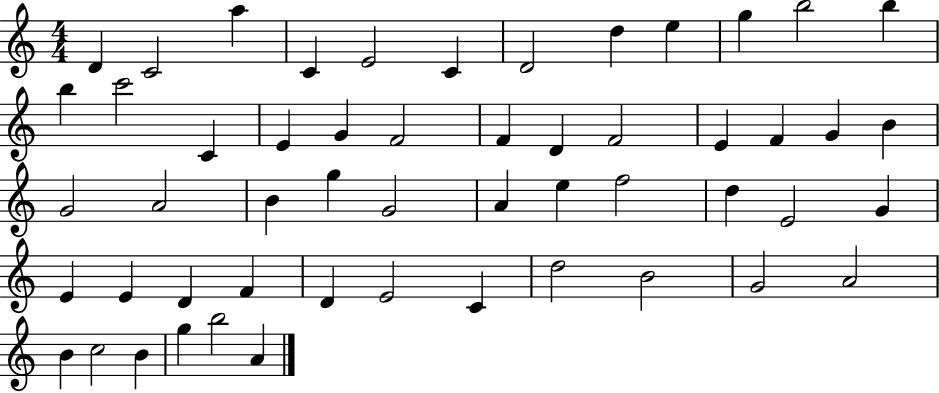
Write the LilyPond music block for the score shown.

{
  \clef treble
  \numericTimeSignature
  \time 4/4
  \key c \major
  d'4 c'2 a''4 | c'4 e'2 c'4 | d'2 d''4 e''4 | g''4 b''2 b''4 | \break b''4 c'''2 c'4 | e'4 g'4 f'2 | f'4 d'4 f'2 | e'4 f'4 g'4 b'4 | \break g'2 a'2 | b'4 g''4 g'2 | a'4 e''4 f''2 | d''4 e'2 g'4 | \break e'4 e'4 d'4 f'4 | d'4 e'2 c'4 | d''2 b'2 | g'2 a'2 | \break b'4 c''2 b'4 | g''4 b''2 a'4 | \bar "|."
}